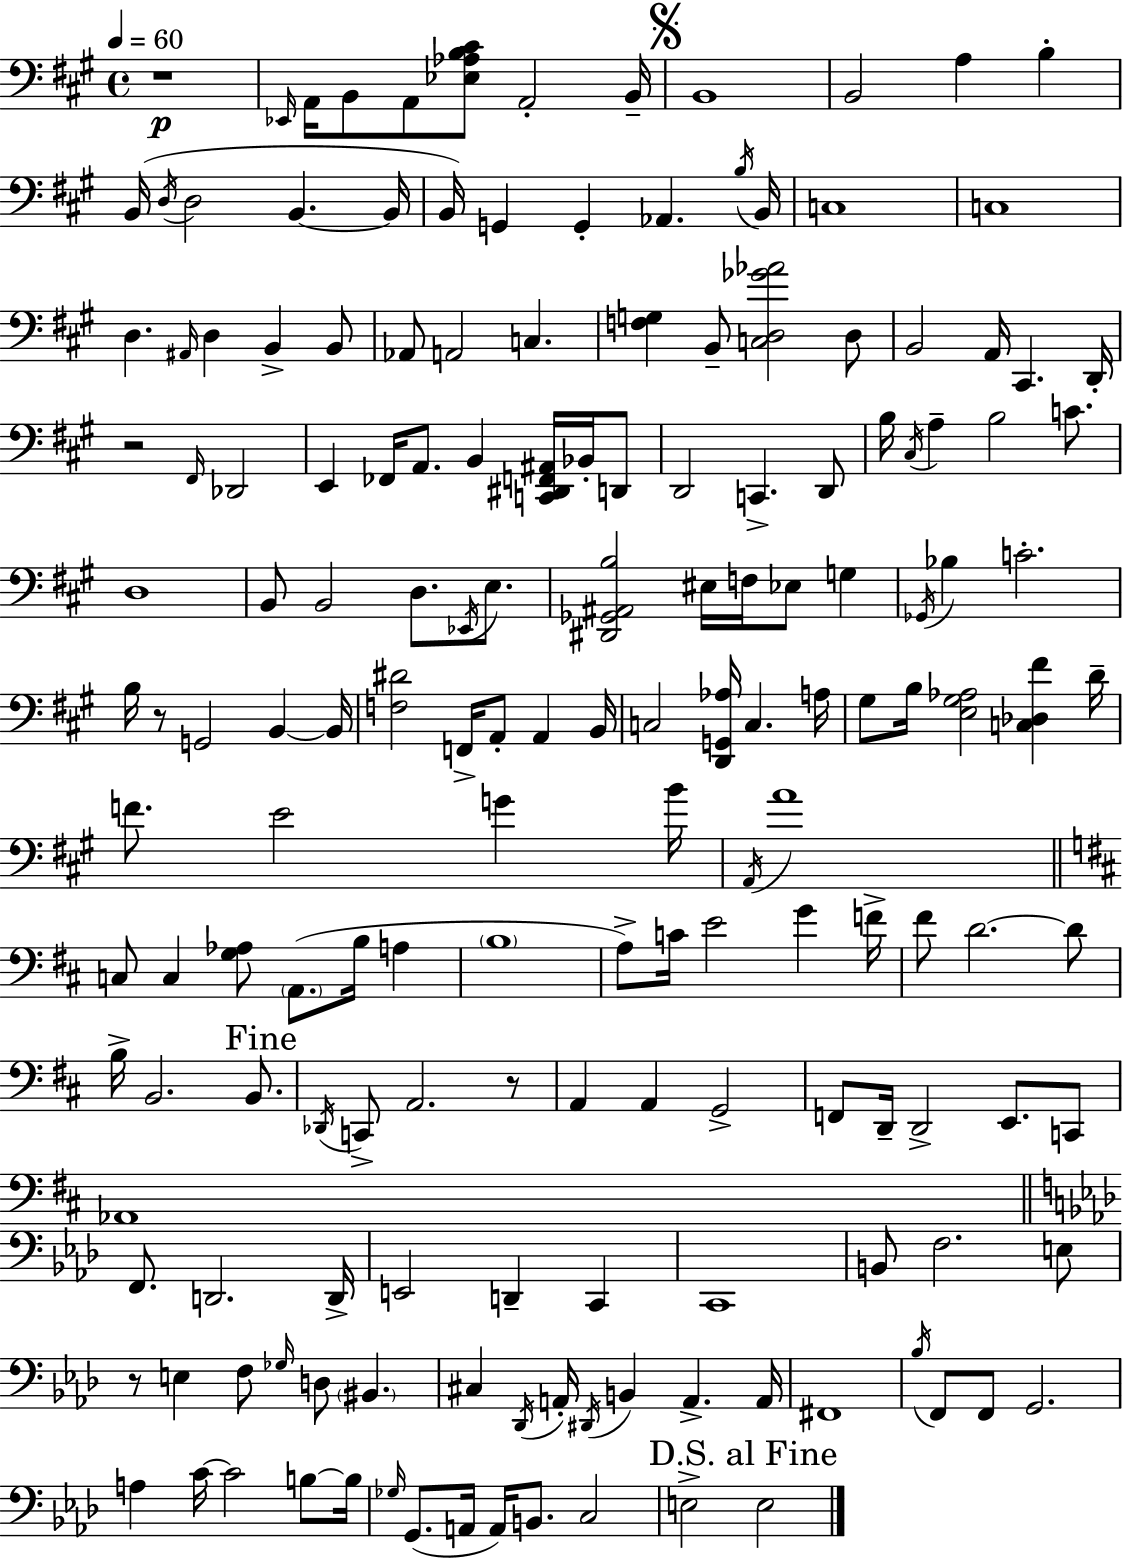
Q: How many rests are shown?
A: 5